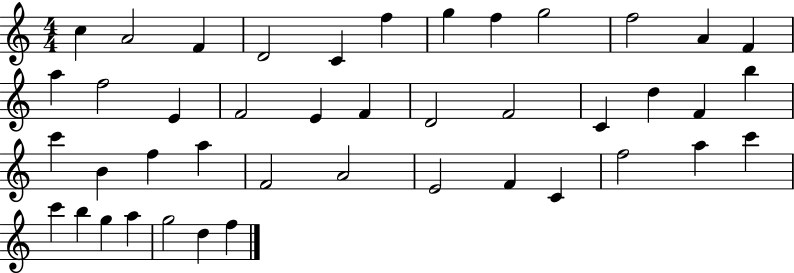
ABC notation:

X:1
T:
M:4/4
L:1/8
K:C
c2 A4 F2 | D4 C2 f2 | g2 f2 g4 | f4 A2 F2 |
a2 f4 E2 | F4 E2 F2 | D4 F4 | C2 d2 F2 b2 |
c'2 B2 f2 a2 | F4 A4 | E4 F2 C2 | f4 a2 c'2 |
c'2 b2 g2 a2 | g4 d2 f2 |]